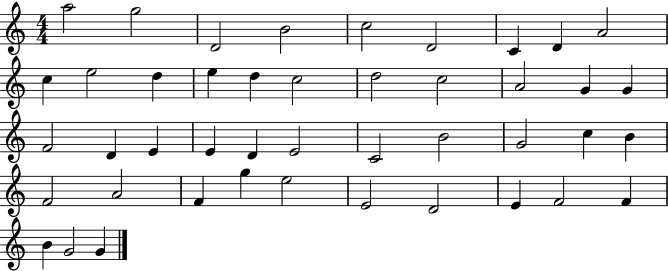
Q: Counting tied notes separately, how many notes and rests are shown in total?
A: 44